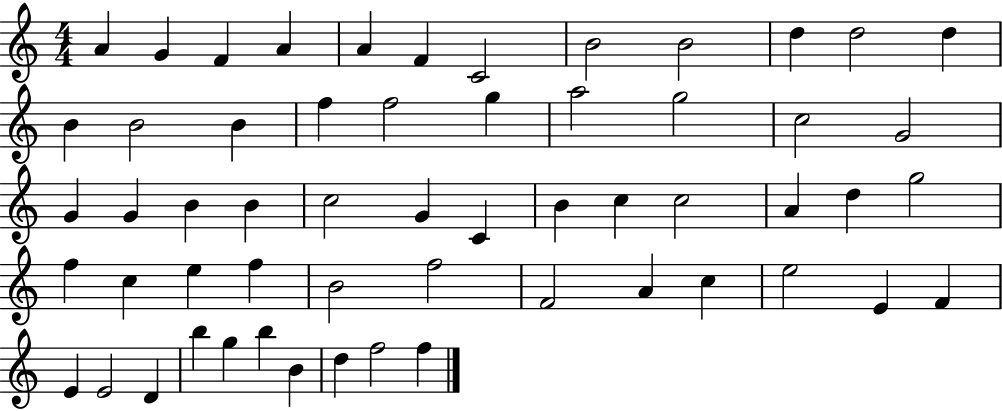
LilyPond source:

{
  \clef treble
  \numericTimeSignature
  \time 4/4
  \key c \major
  a'4 g'4 f'4 a'4 | a'4 f'4 c'2 | b'2 b'2 | d''4 d''2 d''4 | \break b'4 b'2 b'4 | f''4 f''2 g''4 | a''2 g''2 | c''2 g'2 | \break g'4 g'4 b'4 b'4 | c''2 g'4 c'4 | b'4 c''4 c''2 | a'4 d''4 g''2 | \break f''4 c''4 e''4 f''4 | b'2 f''2 | f'2 a'4 c''4 | e''2 e'4 f'4 | \break e'4 e'2 d'4 | b''4 g''4 b''4 b'4 | d''4 f''2 f''4 | \bar "|."
}